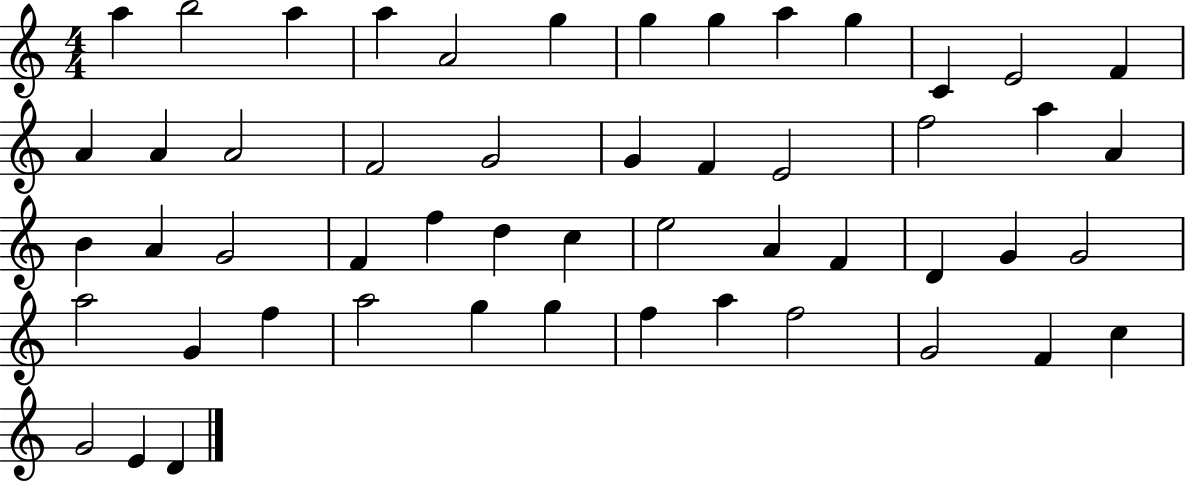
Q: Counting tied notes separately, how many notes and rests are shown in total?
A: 52